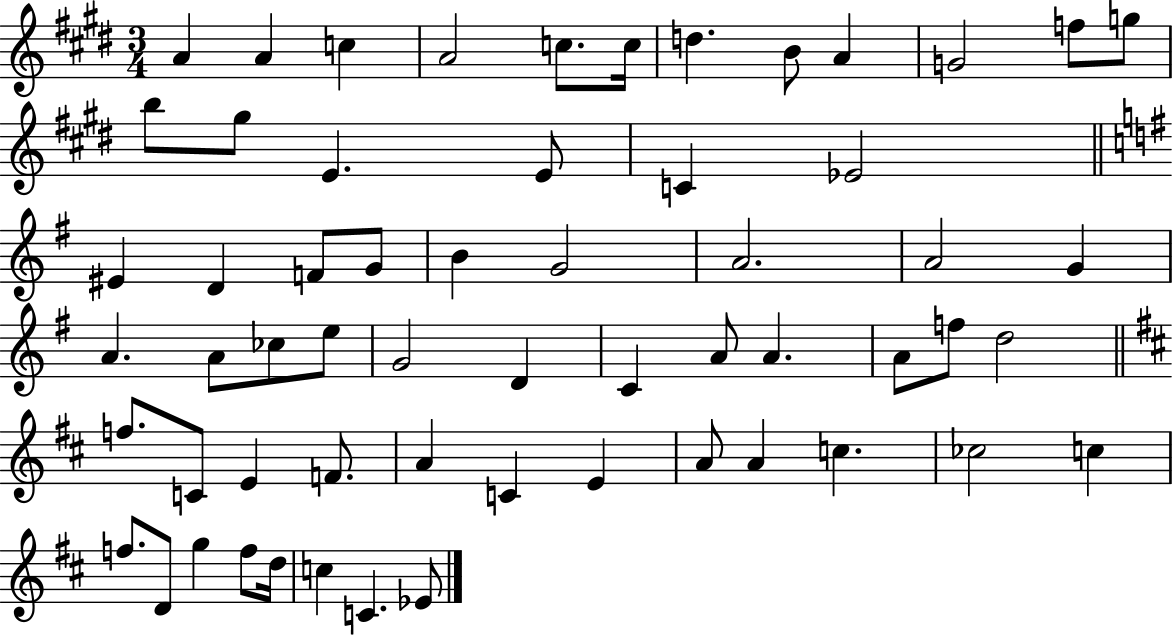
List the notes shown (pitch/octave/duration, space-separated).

A4/q A4/q C5/q A4/h C5/e. C5/s D5/q. B4/e A4/q G4/h F5/e G5/e B5/e G#5/e E4/q. E4/e C4/q Eb4/h E#4/q D4/q F4/e G4/e B4/q G4/h A4/h. A4/h G4/q A4/q. A4/e Cb5/e E5/e G4/h D4/q C4/q A4/e A4/q. A4/e F5/e D5/h F5/e. C4/e E4/q F4/e. A4/q C4/q E4/q A4/e A4/q C5/q. Cb5/h C5/q F5/e. D4/e G5/q F5/e D5/s C5/q C4/q. Eb4/e